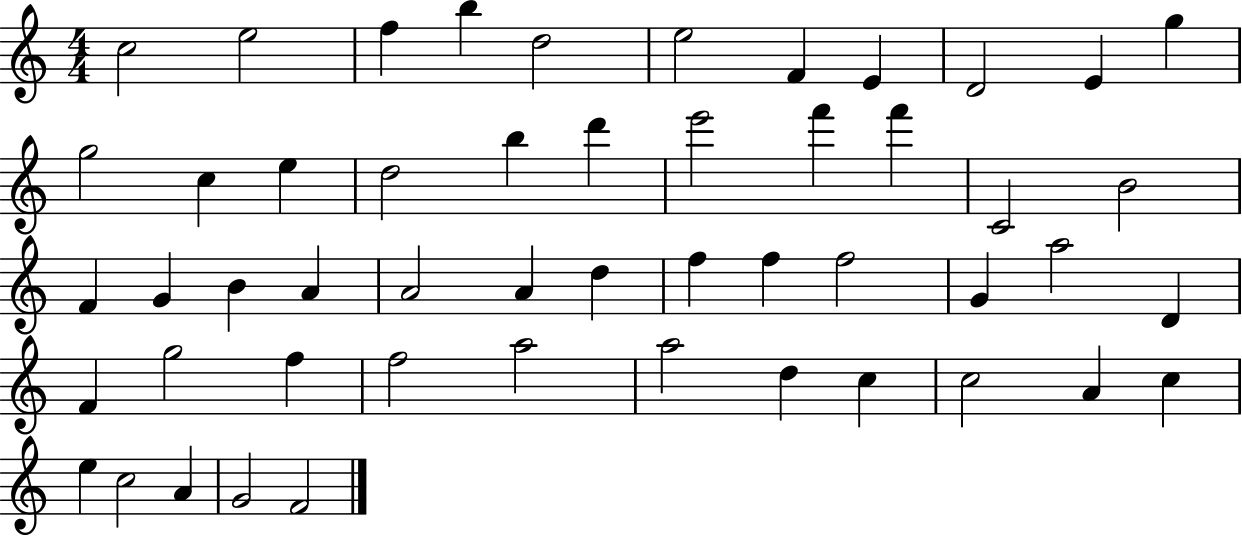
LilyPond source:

{
  \clef treble
  \numericTimeSignature
  \time 4/4
  \key c \major
  c''2 e''2 | f''4 b''4 d''2 | e''2 f'4 e'4 | d'2 e'4 g''4 | \break g''2 c''4 e''4 | d''2 b''4 d'''4 | e'''2 f'''4 f'''4 | c'2 b'2 | \break f'4 g'4 b'4 a'4 | a'2 a'4 d''4 | f''4 f''4 f''2 | g'4 a''2 d'4 | \break f'4 g''2 f''4 | f''2 a''2 | a''2 d''4 c''4 | c''2 a'4 c''4 | \break e''4 c''2 a'4 | g'2 f'2 | \bar "|."
}